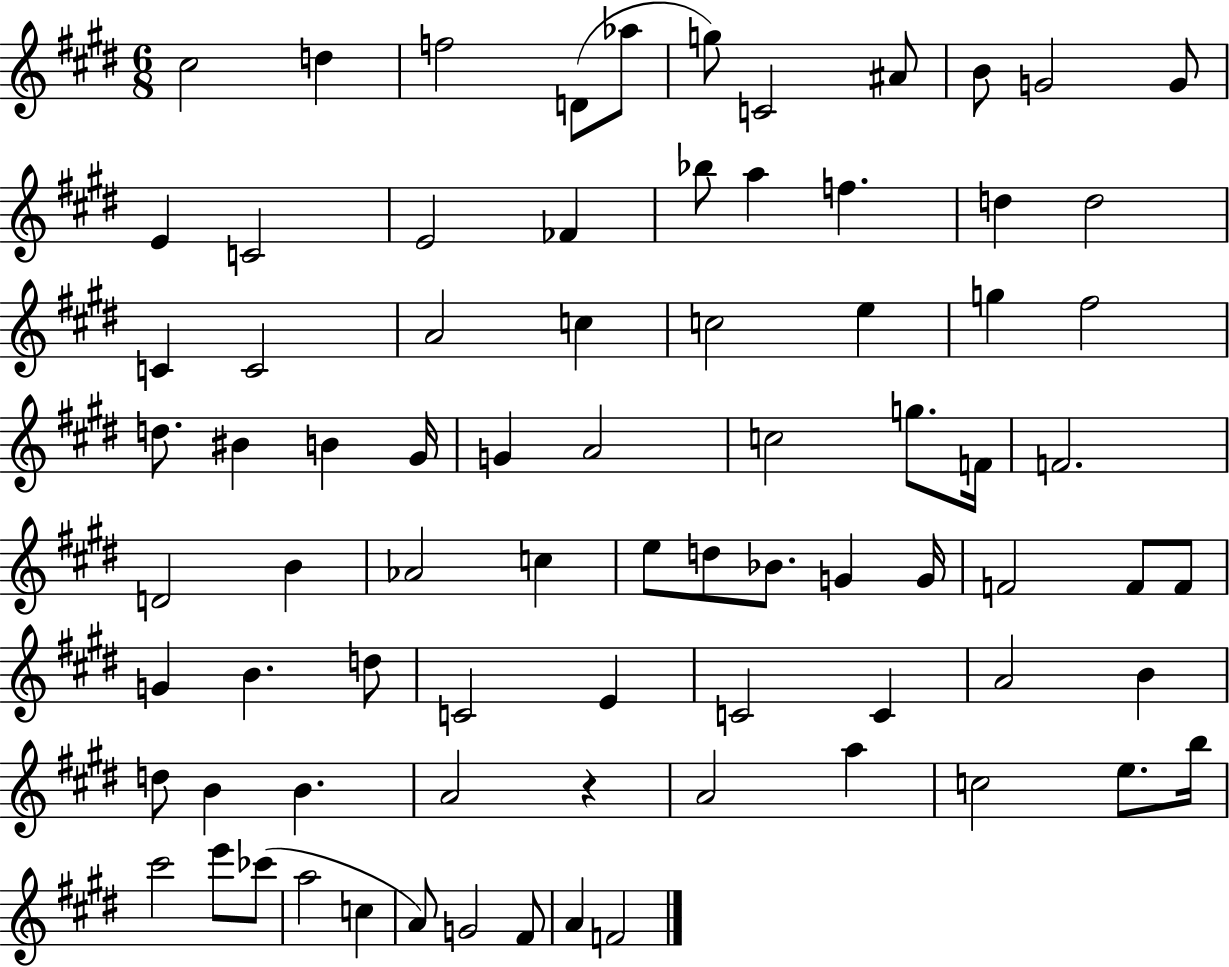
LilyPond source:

{
  \clef treble
  \numericTimeSignature
  \time 6/8
  \key e \major
  cis''2 d''4 | f''2 d'8( aes''8 | g''8) c'2 ais'8 | b'8 g'2 g'8 | \break e'4 c'2 | e'2 fes'4 | bes''8 a''4 f''4. | d''4 d''2 | \break c'4 c'2 | a'2 c''4 | c''2 e''4 | g''4 fis''2 | \break d''8. bis'4 b'4 gis'16 | g'4 a'2 | c''2 g''8. f'16 | f'2. | \break d'2 b'4 | aes'2 c''4 | e''8 d''8 bes'8. g'4 g'16 | f'2 f'8 f'8 | \break g'4 b'4. d''8 | c'2 e'4 | c'2 c'4 | a'2 b'4 | \break d''8 b'4 b'4. | a'2 r4 | a'2 a''4 | c''2 e''8. b''16 | \break cis'''2 e'''8 ces'''8( | a''2 c''4 | a'8) g'2 fis'8 | a'4 f'2 | \break \bar "|."
}